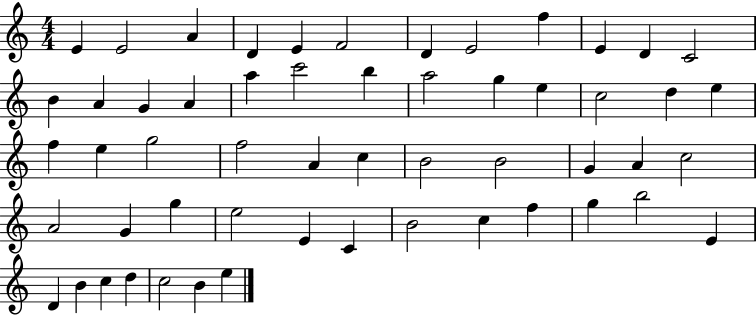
{
  \clef treble
  \numericTimeSignature
  \time 4/4
  \key c \major
  e'4 e'2 a'4 | d'4 e'4 f'2 | d'4 e'2 f''4 | e'4 d'4 c'2 | \break b'4 a'4 g'4 a'4 | a''4 c'''2 b''4 | a''2 g''4 e''4 | c''2 d''4 e''4 | \break f''4 e''4 g''2 | f''2 a'4 c''4 | b'2 b'2 | g'4 a'4 c''2 | \break a'2 g'4 g''4 | e''2 e'4 c'4 | b'2 c''4 f''4 | g''4 b''2 e'4 | \break d'4 b'4 c''4 d''4 | c''2 b'4 e''4 | \bar "|."
}